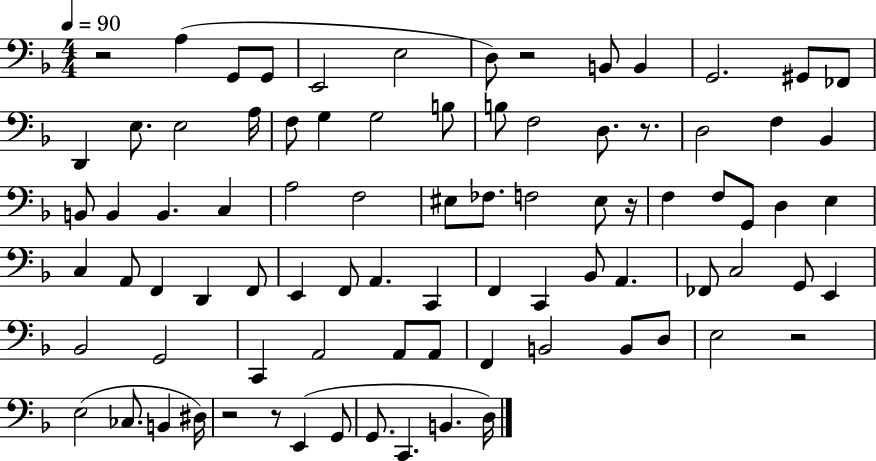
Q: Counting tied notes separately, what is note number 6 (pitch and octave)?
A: D3